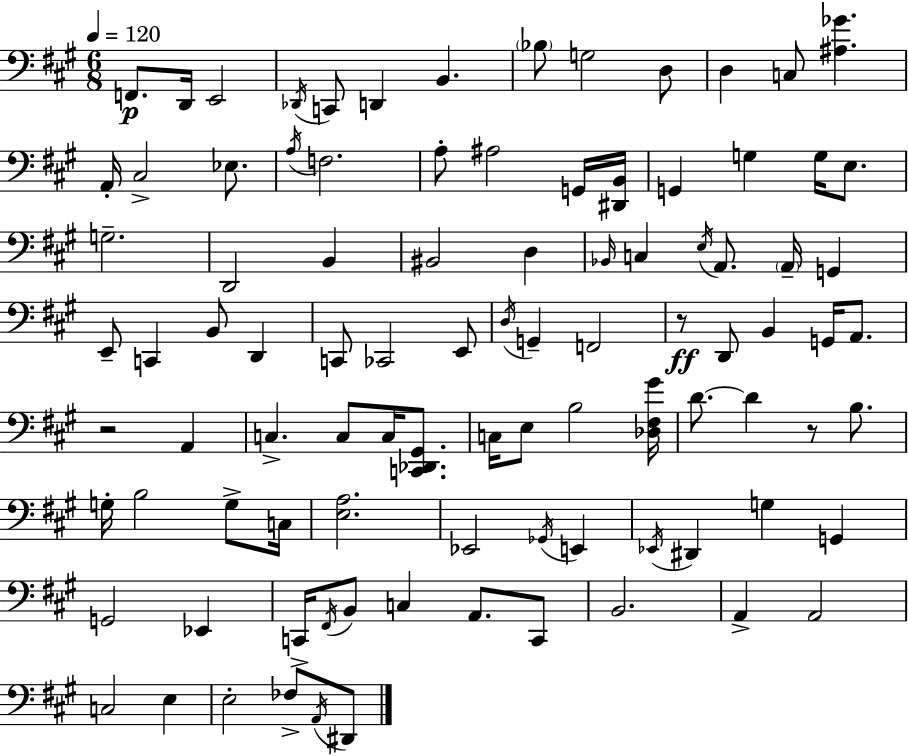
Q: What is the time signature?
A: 6/8